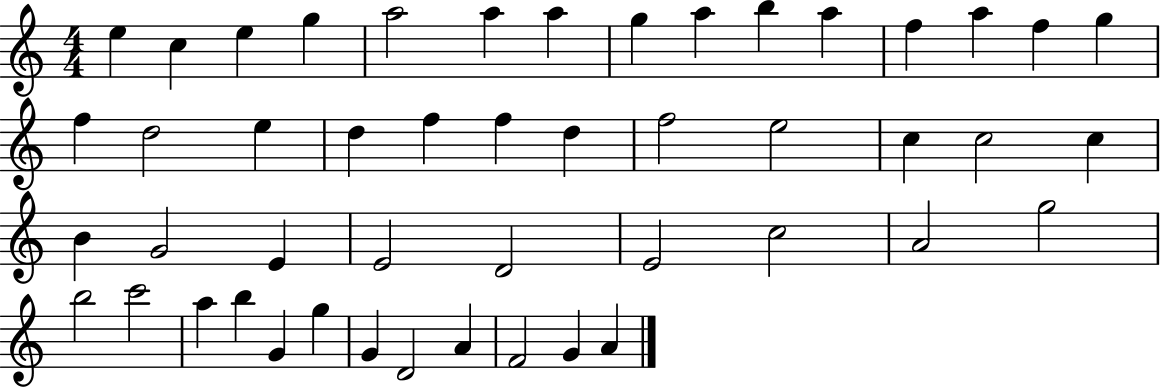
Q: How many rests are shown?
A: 0